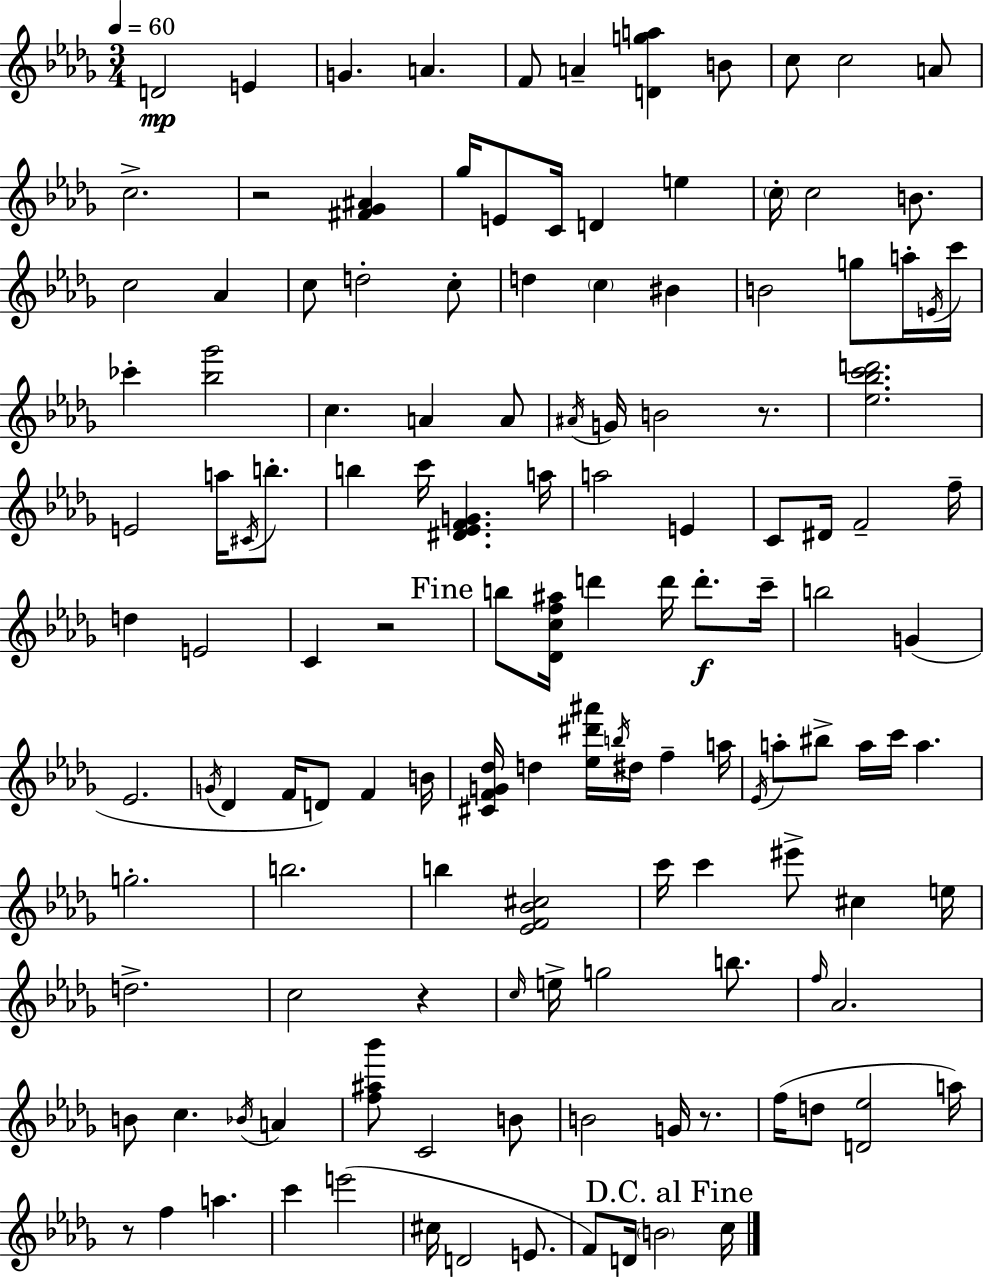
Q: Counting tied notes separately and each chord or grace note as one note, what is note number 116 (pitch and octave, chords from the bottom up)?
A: D5